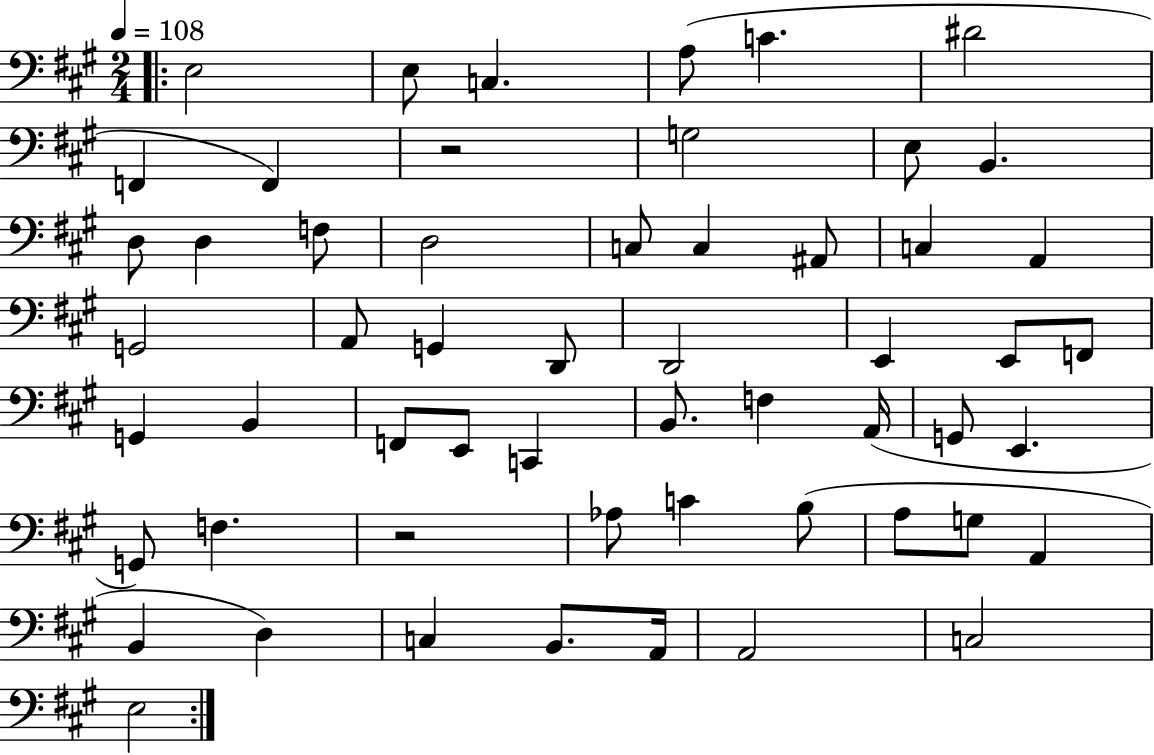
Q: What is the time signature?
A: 2/4